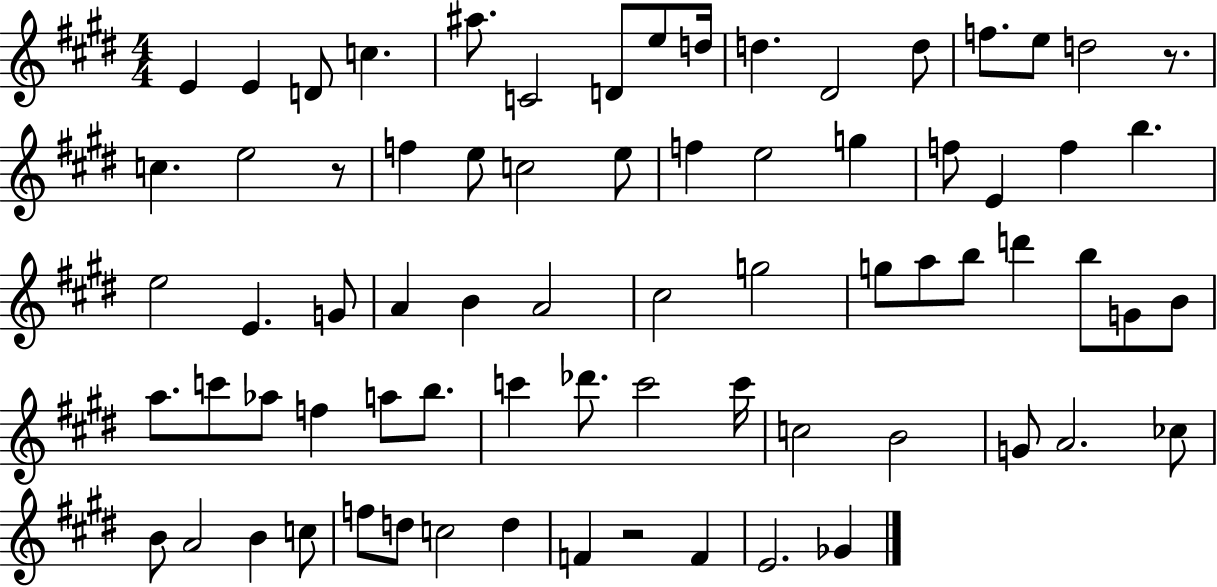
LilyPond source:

{
  \clef treble
  \numericTimeSignature
  \time 4/4
  \key e \major
  e'4 e'4 d'8 c''4. | ais''8. c'2 d'8 e''8 d''16 | d''4. dis'2 d''8 | f''8. e''8 d''2 r8. | \break c''4. e''2 r8 | f''4 e''8 c''2 e''8 | f''4 e''2 g''4 | f''8 e'4 f''4 b''4. | \break e''2 e'4. g'8 | a'4 b'4 a'2 | cis''2 g''2 | g''8 a''8 b''8 d'''4 b''8 g'8 b'8 | \break a''8. c'''8 aes''8 f''4 a''8 b''8. | c'''4 des'''8. c'''2 c'''16 | c''2 b'2 | g'8 a'2. ces''8 | \break b'8 a'2 b'4 c''8 | f''8 d''8 c''2 d''4 | f'4 r2 f'4 | e'2. ges'4 | \break \bar "|."
}